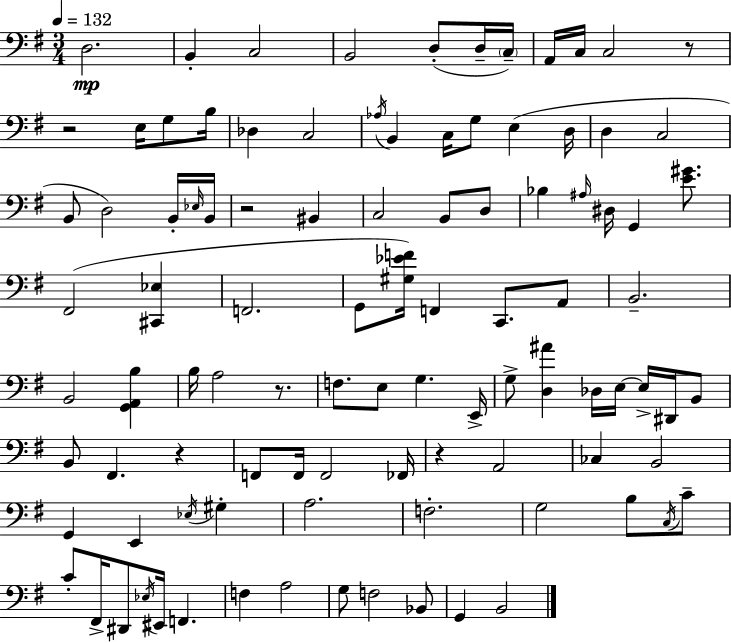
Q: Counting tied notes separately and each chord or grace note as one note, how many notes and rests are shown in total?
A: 99